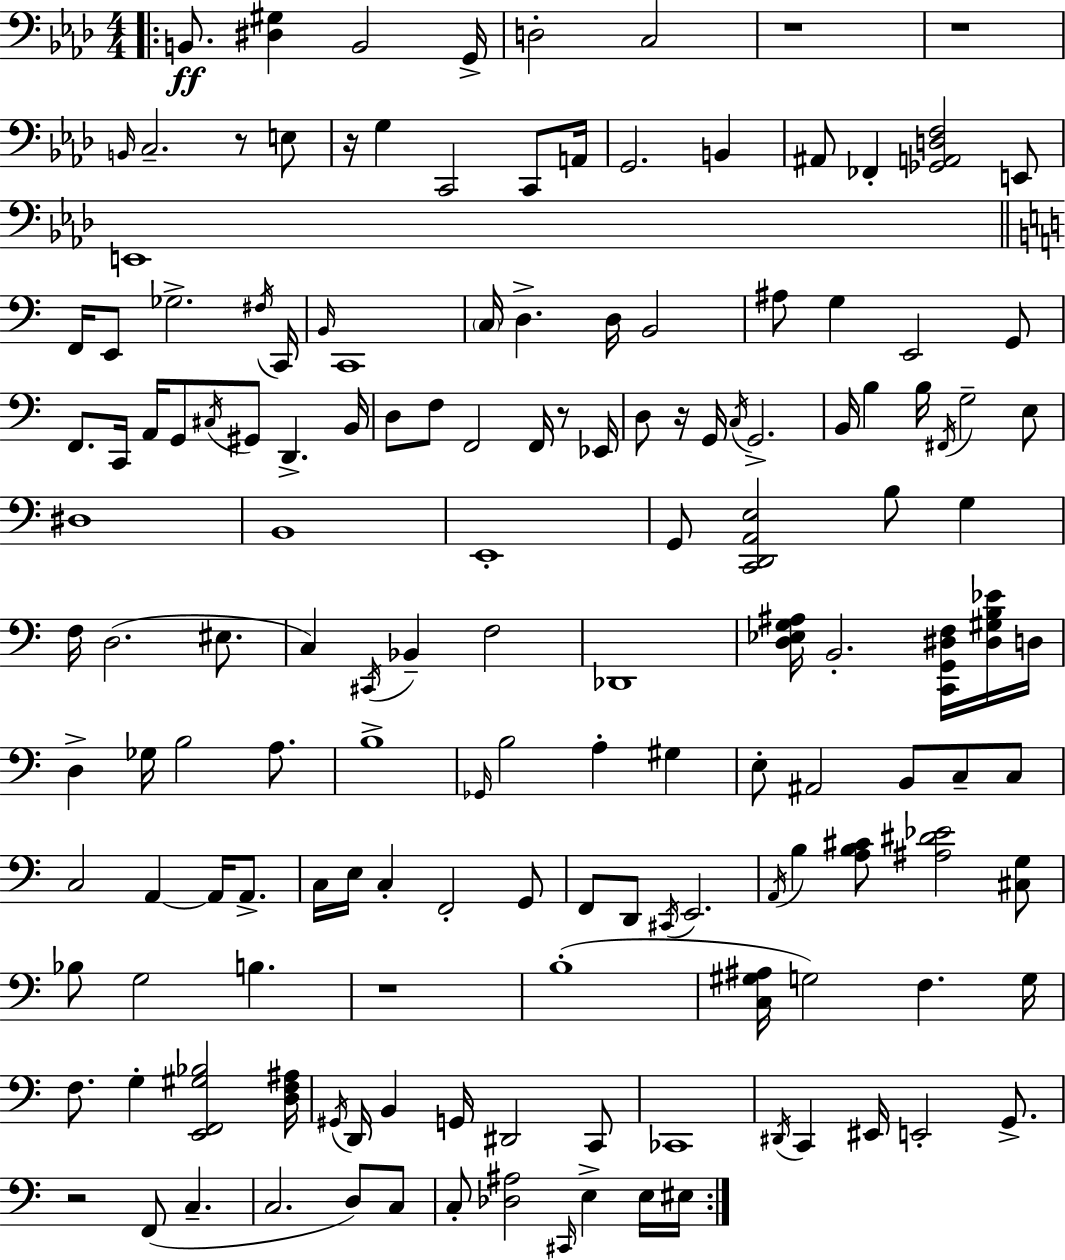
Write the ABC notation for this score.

X:1
T:
M:4/4
L:1/8
K:Ab clef=bass
|: !ff!=B,,3/2 [^D,^G,]2 =B,,4 !accent!=G,,/2 | .=D,4 C,4 | z8 | z8 |
{=B,,/2} !tenuto!C,6 z =E, | z/2 G,2 C,,4 C,, =A,,/2 | G,,6 =B,,2 | ^A,, ._F,,2 [_G,,=A,,=D,=F,]4 =E,, |
=E,,8 ||
K:Am clef=bass
F,,/2 E,, !accent!_G,6 {/^F,/2} C,,/2 | {B,,/2} C,,8 | C,/2 !accent!D,3 D,/2 B,,4 | ^A, G,2 E,,4 G,, |
F,,3/2 C,,/2 A,,/2 G,, {/^C,/2} ^G,, !accent!D,,3 B,,/2 | D, F, F,,4 F,,/2 z _E,,/2 | D, z/2 G,,/2 {/C,/2} !accent!G,,6 | B,,/2 B,2 B,/2 {/^F,,/2} !tenuto!G,4 E, |
^D,8 | B,,8 | .E,,8 | G,, [C,,D,,A,,E,]4 B, G,2 |
F,/2 (D,6 ^E,3/2 | C,2) {/^C,,/2} !tenuto!_B,,2 F,4 | _D,,8 | [D,_E,G,^A,]/2 .B,,6 [C,,G,,^D,F,]/2 [^D,^G,B,_E]/2 =D,/2 |
!accent!D,2 _G,/2 B,4 A,3/2 | !accent!B,8 | {_G,,/2} B,4 .A,2 ^G,2 | .E, ^A,,4 B,, !tenuto!C, C, |
C,4 A,,2- A,,/2 !accent!A,,3/2 | C,/2 E,/2 .C,2 .F,,4 G,, | F,, D,, {/^C,,/2} E,,6 | {/A,,/2} B,2 [A,B,^C] [^A,^D_E]4 [^C,G,] |
_B, G,4 =B,3 | z8 | (.B,8 | [C,^G,^A,]/2 =G,4) F,3 =G,/2 |
F,3/2 .G,2 [E,,F,,^G,_B,]4 [D,F,^A,]/2 | {/^G,,/2} D,,/2 B,,2 =G,,/2 ^D,,4 C,, | _C,,8 | {/^D,,/2} C,,2 ^E,,/2 .=E,,4 !accent!G,,3/2 |
z4 (F,, !tenuto!C,3 | C,6 D,) C, | .C, [_D,^A,]4 {^C,,/2} !accent!E,2 E,/2 ^E,/2 :|